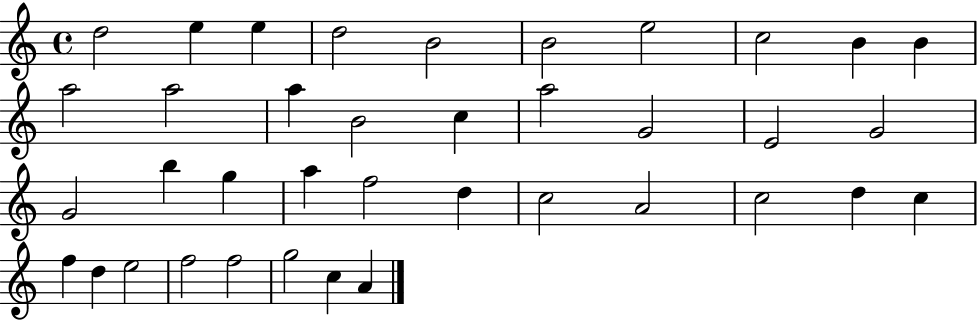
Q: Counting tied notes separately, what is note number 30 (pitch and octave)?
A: C5